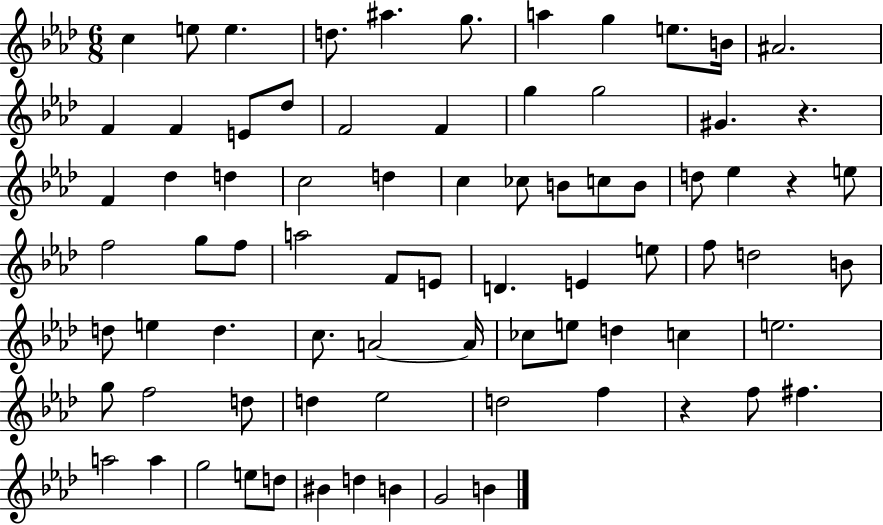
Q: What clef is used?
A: treble